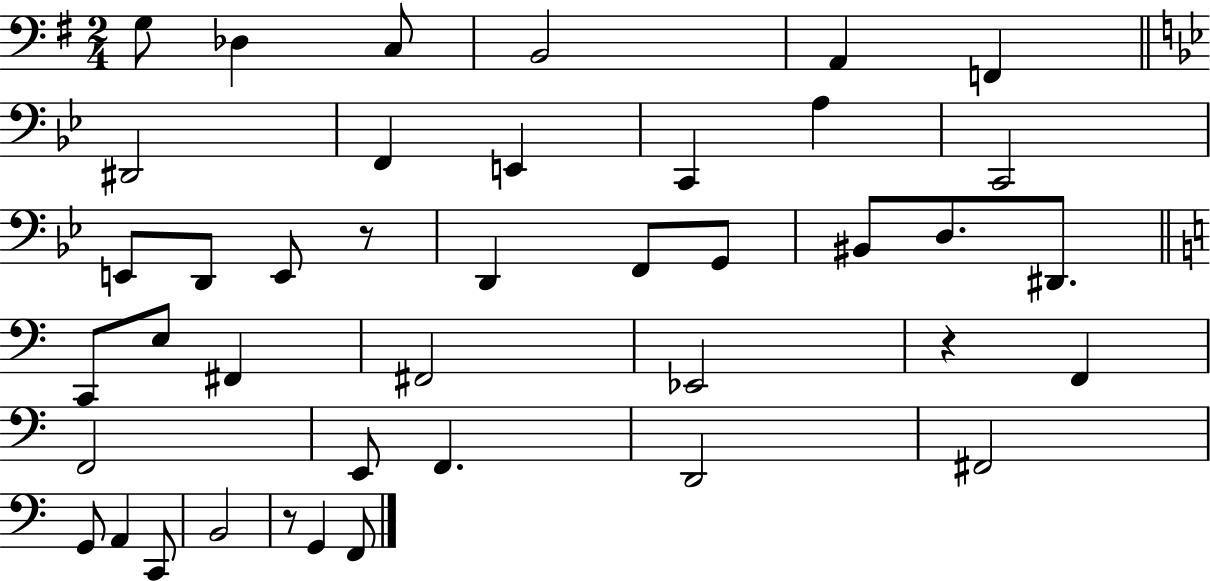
{
  \clef bass
  \numericTimeSignature
  \time 2/4
  \key g \major
  g8 des4 c8 | b,2 | a,4 f,4 | \bar "||" \break \key g \minor dis,2 | f,4 e,4 | c,4 a4 | c,2 | \break e,8 d,8 e,8 r8 | d,4 f,8 g,8 | bis,8 d8. dis,8. | \bar "||" \break \key a \minor c,8 e8 fis,4 | fis,2 | ees,2 | r4 f,4 | \break f,2 | e,8 f,4. | d,2 | fis,2 | \break g,8 a,4 c,8 | b,2 | r8 g,4 f,8 | \bar "|."
}